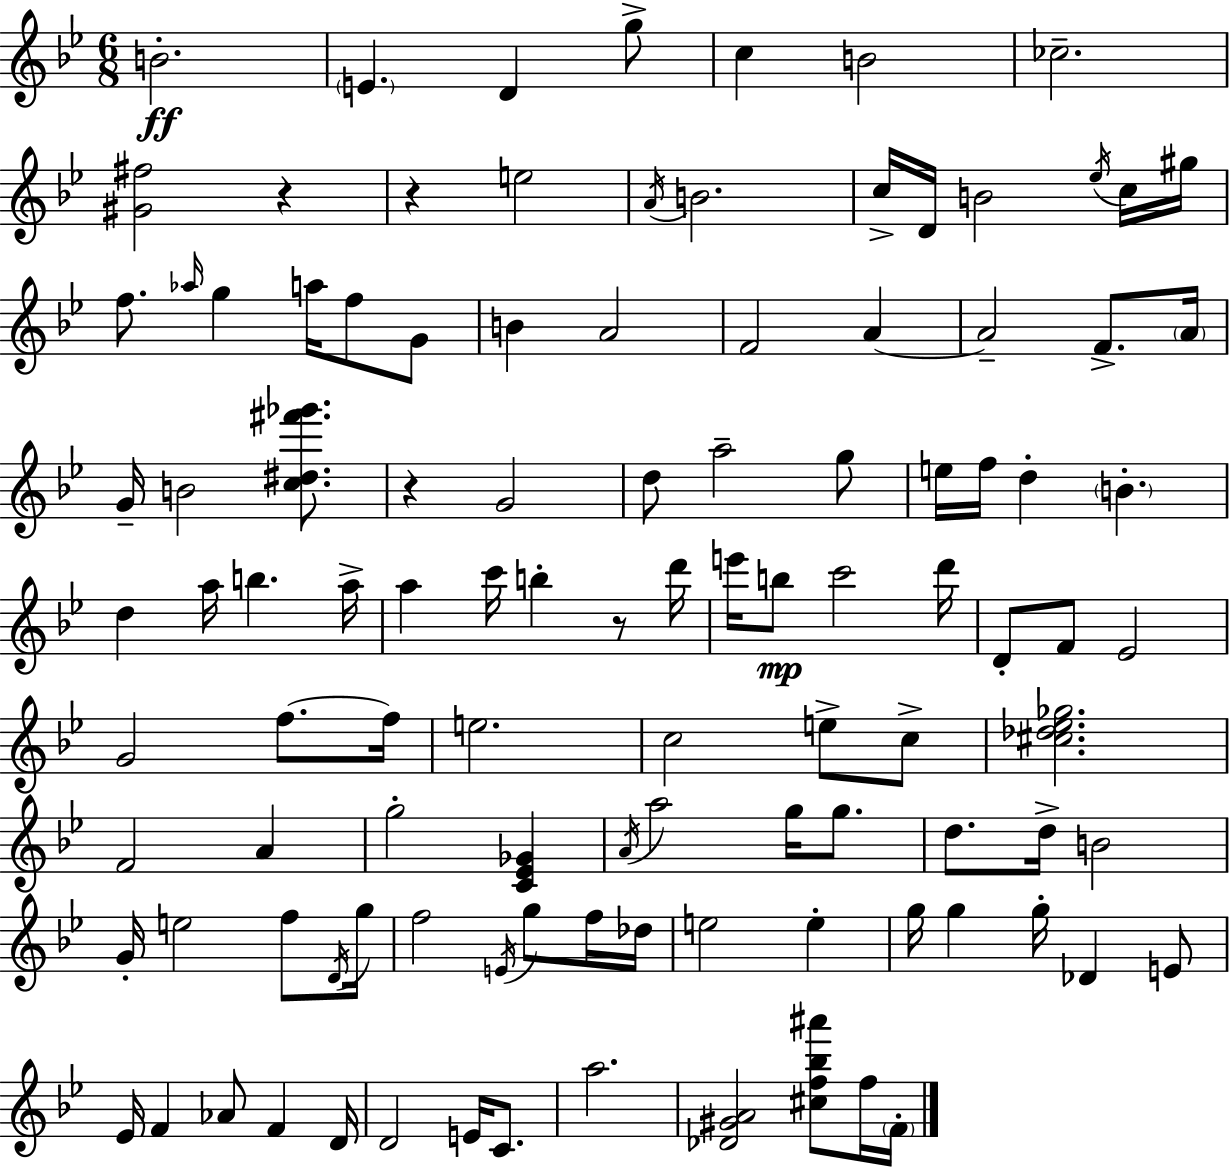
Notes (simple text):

B4/h. E4/q. D4/q G5/e C5/q B4/h Cb5/h. [G#4,F#5]/h R/q R/q E5/h {A4/s} B4/h. C5/s D4/s B4/h {Eb5/s} C5/s G#5/s F5/e. {Ab5/s} G5/q A5/s F5/e G4/e B4/q A4/h F4/h A4/q A4/h F4/e. A4/s G4/s B4/h [C5,D#5,F#6,Gb6]/e. R/q G4/h D5/e A5/h G5/e E5/s F5/s D5/q B4/q. D5/q A5/s B5/q. A5/s A5/q C6/s B5/q R/e D6/s E6/s B5/e C6/h D6/s D4/e F4/e Eb4/h G4/h F5/e. F5/s E5/h. C5/h E5/e C5/e [C#5,Db5,Eb5,Gb5]/h. F4/h A4/q G5/h [C4,Eb4,Gb4]/q {A4/s} A5/h G5/s G5/e. D5/e. D5/s B4/h G4/s E5/h F5/e {D4/s} G5/s F5/h {E4/s} G5/e F5/s Db5/s E5/h E5/q G5/s G5/q G5/s Db4/q E4/e Eb4/s F4/q Ab4/e F4/q D4/s D4/h E4/s C4/e. A5/h. [Db4,G#4,A4]/h [C#5,F5,Bb5,A#6]/e F5/s F4/s